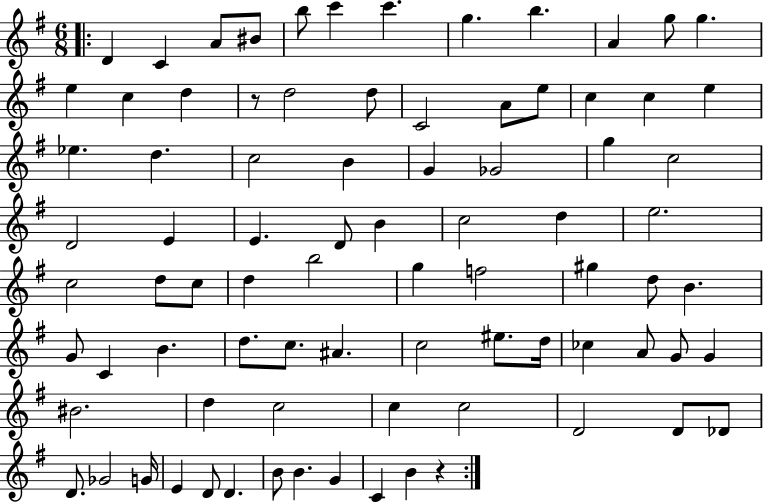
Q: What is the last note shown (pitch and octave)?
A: B4